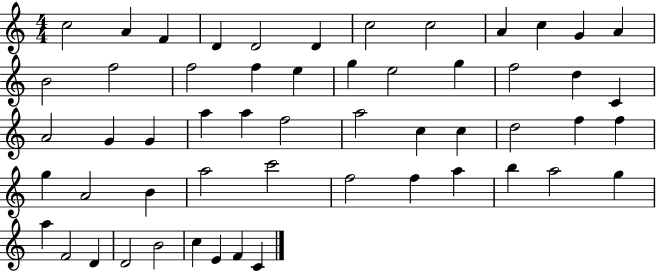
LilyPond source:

{
  \clef treble
  \numericTimeSignature
  \time 4/4
  \key c \major
  c''2 a'4 f'4 | d'4 d'2 d'4 | c''2 c''2 | a'4 c''4 g'4 a'4 | \break b'2 f''2 | f''2 f''4 e''4 | g''4 e''2 g''4 | f''2 d''4 c'4 | \break a'2 g'4 g'4 | a''4 a''4 f''2 | a''2 c''4 c''4 | d''2 f''4 f''4 | \break g''4 a'2 b'4 | a''2 c'''2 | f''2 f''4 a''4 | b''4 a''2 g''4 | \break a''4 f'2 d'4 | d'2 b'2 | c''4 e'4 f'4 c'4 | \bar "|."
}